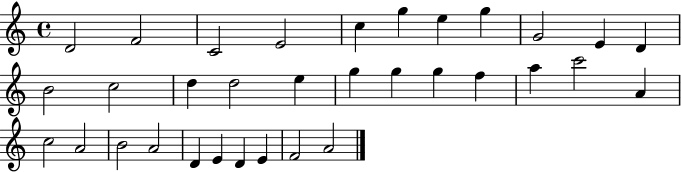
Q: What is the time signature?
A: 4/4